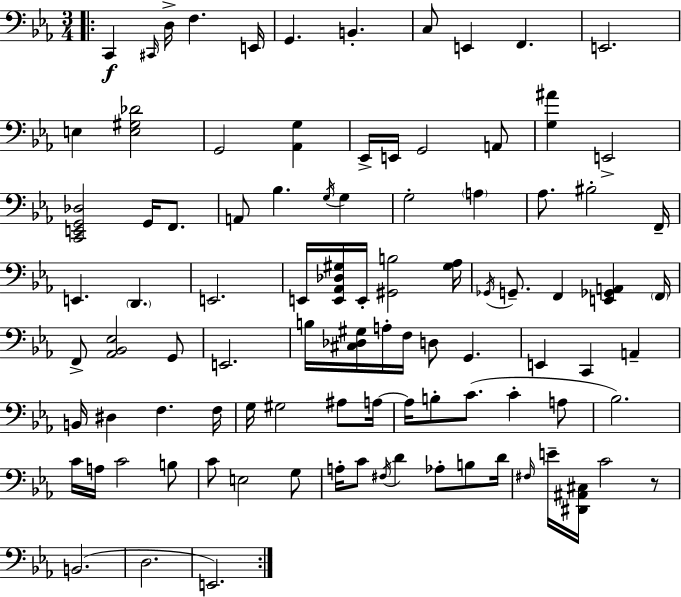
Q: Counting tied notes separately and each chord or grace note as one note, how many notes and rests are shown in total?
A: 95